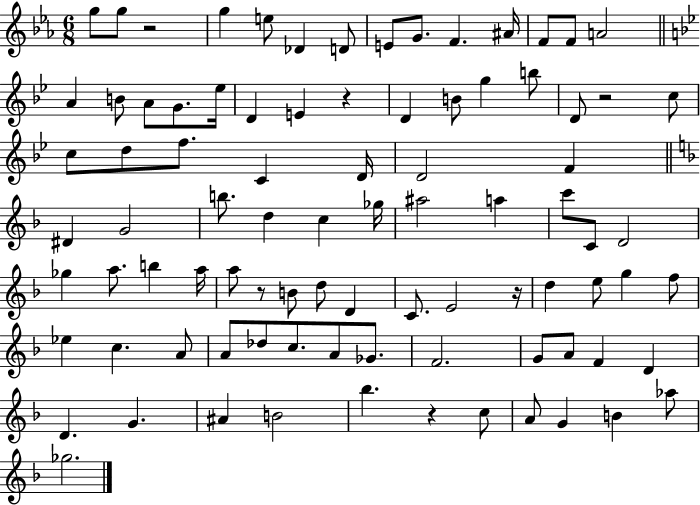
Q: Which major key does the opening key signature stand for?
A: Eb major